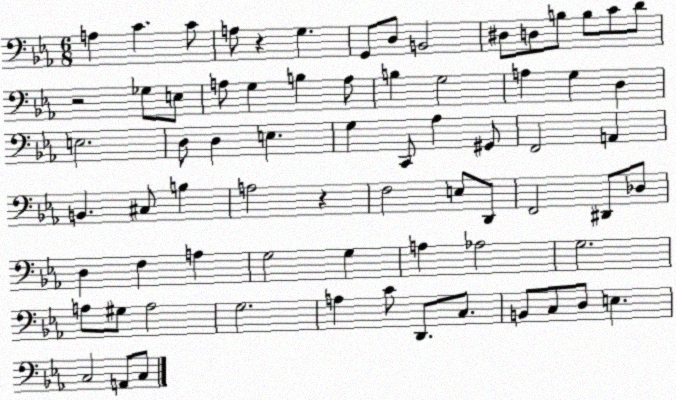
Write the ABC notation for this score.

X:1
T:
M:6/8
L:1/8
K:Eb clef=bass
=A,2 C3 C | =A, z2 G,3 | G,, D, =B,,4 | ^D, =D, =B, =B, C =D |
z4 _G, =E, | =A, G,2 =B,2 =A, | =B,2 G,4 | =A,2 G,2 D,2 |
=E,6 | D, D,2 =E,3 | G,2 C,, A,2 ^G,, | F,,4 =A,,2 |
=B,,3 ^C, =B,2 | =A,4 z2 | F,4 =E, D,, | F,,4 ^D,, _D, |
D,2 F,2 =A,2 | G,4 G,2 | =A,2 _A,4 | G,6 |
=A, ^G, =A,4 | G,6 | =A,2 C D,,3/2 C,3/2 | =B,, C, D, =E,3 |
C,4 =A,, C, |]